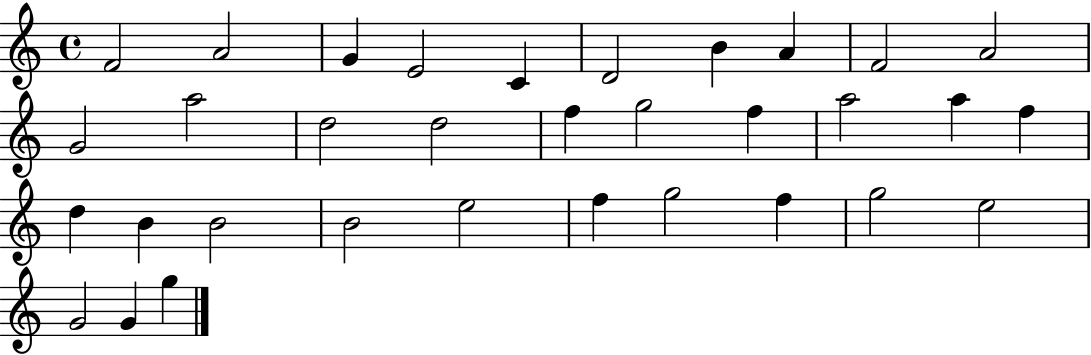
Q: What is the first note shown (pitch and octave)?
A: F4